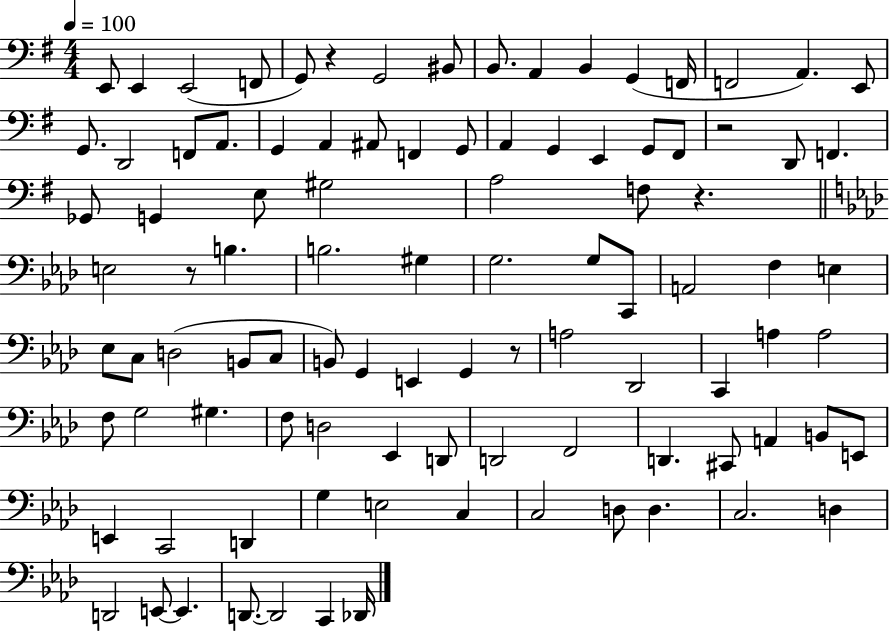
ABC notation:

X:1
T:
M:4/4
L:1/8
Q:1/4=100
K:G clef=bass
E,, E,,2 (E,,4 =F,, | G,,) z2 G,,4 ^B,, | B,,3/2 A,,2 B,,2 (G,,2 =F,,/2 | =F,,4 A,,3) E,, |
G,,3/2 D,,4 =F,, A,,3/2 | G,,2 A,,2 ^A,, =F,,2 G,, | A,,2 G,,2 E,,2 G,, F,, | z4 D,, =F,,3 |
_G,, =G,,2 E, ^G,4 | A,4 =F, z3 ||
K:Ab clef=bass
=E,4 z =B,3 | =B,6 ^G,2 | G,6 G, C,, | =A,,4 F,2 =E,2 |
E, C, (=D,4 =B,, C, | =B,,) G,,2 =E,,2 G,,2 z | =A,4 D,,4 | C,,2 =A,2 =A,4 |
F, G,4 ^G,3 | F, =D,4 E,,2 =D,, | =D,,4 F,,4 | =D,,3 ^C,, =A,,2 =B,, =E,, |
=E,,2 C,,4 =D,,2 | G,2 =E,4 C,2 | C,4 =D, =D,3 | C,6 =D,2 |
=D,,4 =E,,- =E,,3 | =D,,3/2- =D,,4 C,,2 _D,,/2 |]